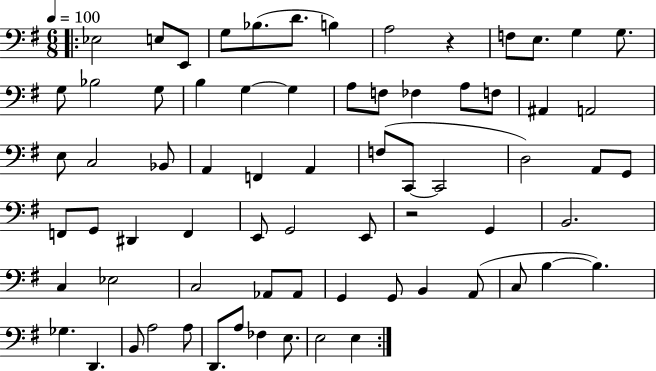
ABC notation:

X:1
T:
M:6/8
L:1/8
Q:1/4=100
K:G clef=bass
|: _E,4 =E, =E,, | G, (_B,3/2 D3/2 =B,2) | A,4 z2 | =F, E,3/2 G,2 G,3/2 |
G, _B,4 G, | B,2 G,2- G,2 | A, =F, _F,2 A, =F, | ^A,,2 =A,,4 |
E, C,4 _B,, | A,,2 =F,,2 A,,2 | (=F, C,,- C,,4 | D,4) A,, G,, |
=F,, G,, ^D,,2 =F,,2 | E,, G,,4 E,, | z4 G,,2 | B,,6 |
C,2 _E,4 | C,4 _A,, _A,, | G,,2 G,, B,,2 (A,, | C, B,2- B,3) |
_G,3 D,,3 | B,, A,4 A, | D,,3/2 A, _F,2 E,3/2 | E,4 E,2 :|